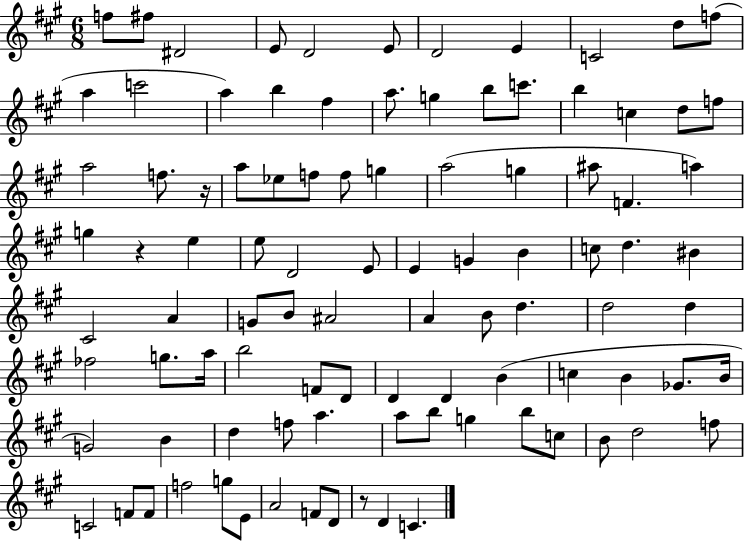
{
  \clef treble
  \numericTimeSignature
  \time 6/8
  \key a \major
  f''8 fis''8 dis'2 | e'8 d'2 e'8 | d'2 e'4 | c'2 d''8 f''8( | \break a''4 c'''2 | a''4) b''4 fis''4 | a''8. g''4 b''8 c'''8. | b''4 c''4 d''8 f''8 | \break a''2 f''8. r16 | a''8 ees''8 f''8 f''8 g''4 | a''2( g''4 | ais''8 f'4. a''4) | \break g''4 r4 e''4 | e''8 d'2 e'8 | e'4 g'4 b'4 | c''8 d''4. bis'4 | \break cis'2 a'4 | g'8 b'8 ais'2 | a'4 b'8 d''4. | d''2 d''4 | \break fes''2 g''8. a''16 | b''2 f'8 d'8 | d'4 d'4 b'4( | c''4 b'4 ges'8. b'16 | \break g'2) b'4 | d''4 f''8 a''4. | a''8 b''8 g''4 b''8 c''8 | b'8 d''2 f''8 | \break c'2 f'8 f'8 | f''2 g''8 e'8 | a'2 f'8 d'8 | r8 d'4 c'4. | \break \bar "|."
}